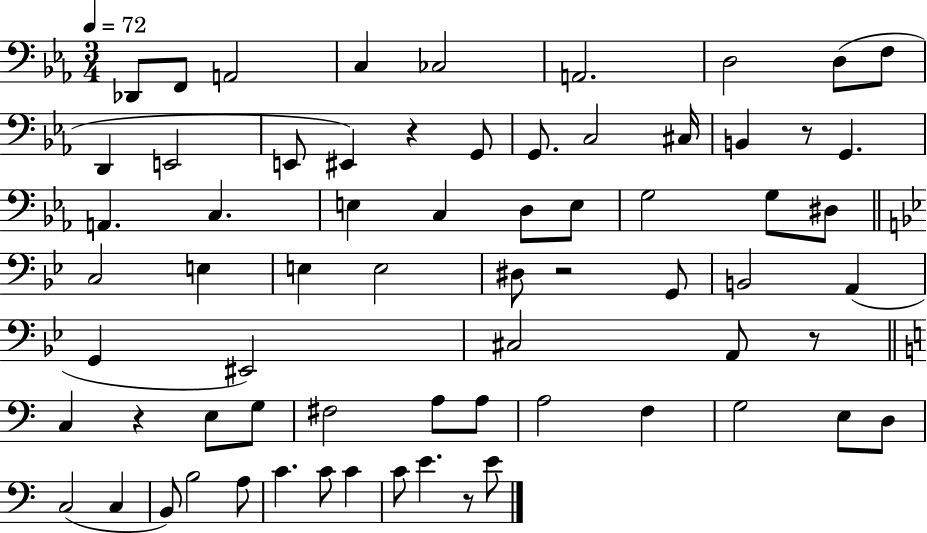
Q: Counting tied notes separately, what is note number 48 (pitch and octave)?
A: F3